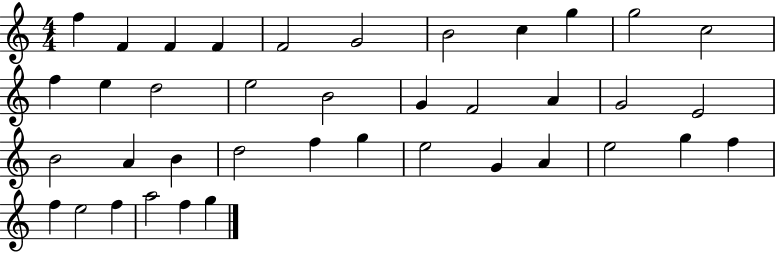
{
  \clef treble
  \numericTimeSignature
  \time 4/4
  \key c \major
  f''4 f'4 f'4 f'4 | f'2 g'2 | b'2 c''4 g''4 | g''2 c''2 | \break f''4 e''4 d''2 | e''2 b'2 | g'4 f'2 a'4 | g'2 e'2 | \break b'2 a'4 b'4 | d''2 f''4 g''4 | e''2 g'4 a'4 | e''2 g''4 f''4 | \break f''4 e''2 f''4 | a''2 f''4 g''4 | \bar "|."
}